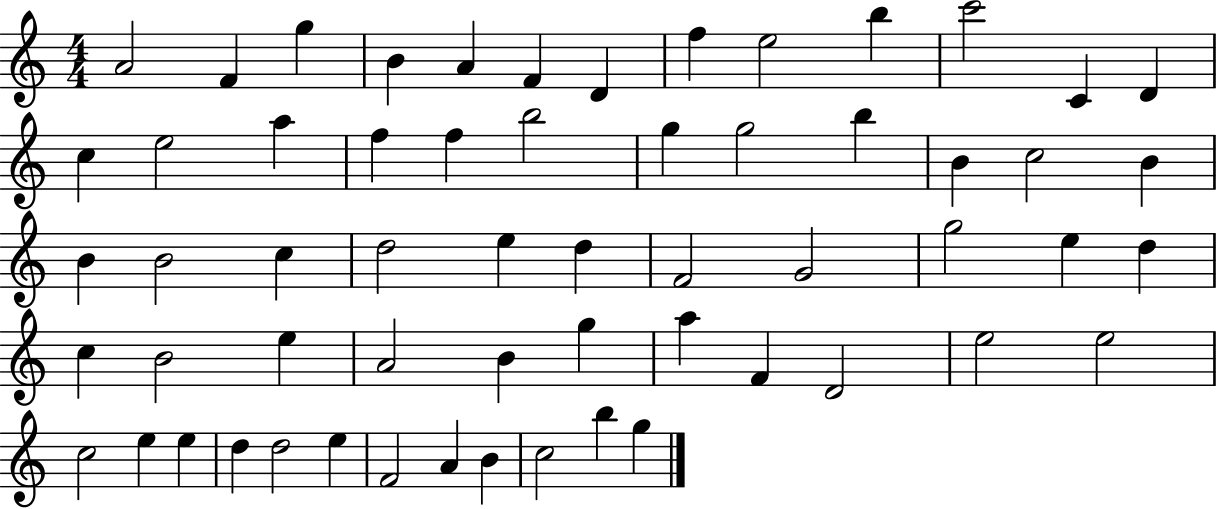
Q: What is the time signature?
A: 4/4